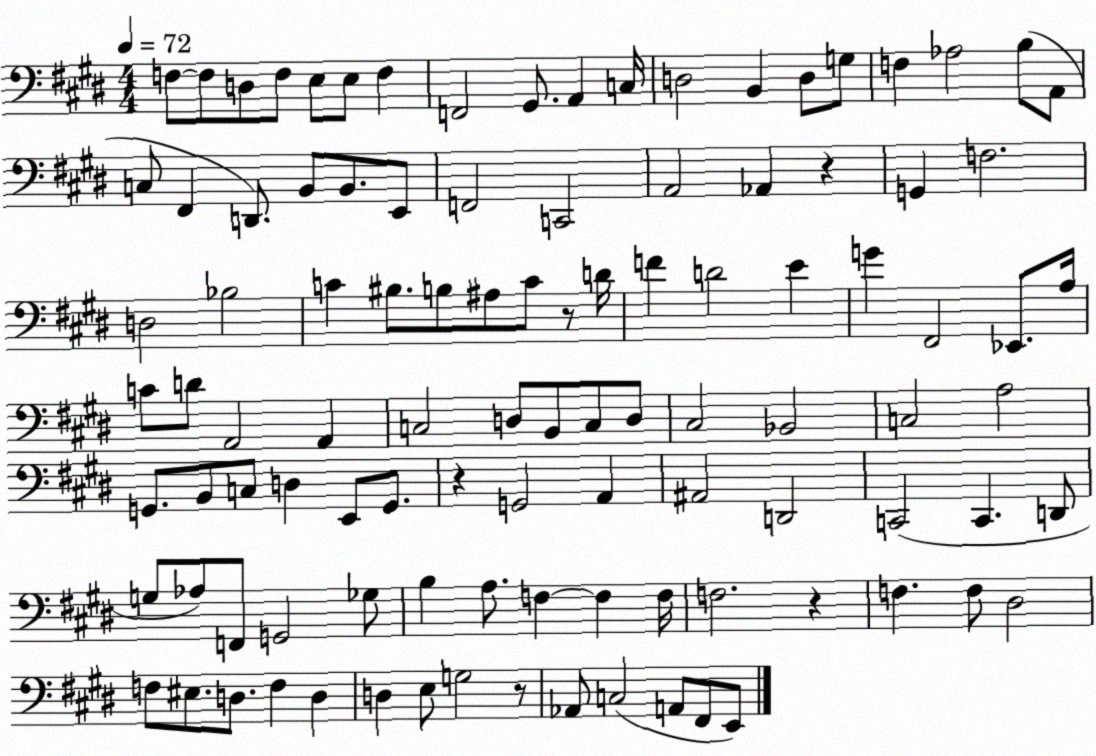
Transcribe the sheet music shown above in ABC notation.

X:1
T:
M:4/4
L:1/8
Q:1/4=72
K:E clef=bass
=F,- =F, =D, =F, E, E, =F,2 | =F,,4 G,,3/2 A,,2 =C,/2 | =D,4 B,,2 =D, =G, | =F,2 _A,4 (B, =A,, |
=C, F,,2 =D,,3/2) B,, B,,3/2 E,, | =F,,4 =C,,4 | A,,4 _A,,2 z2 | =G,,2 =F,6 |
=D,4 _B,4 | =C2 ^B,3/2 =B, ^A, =C z =D/2 | =F2 =D4 E2 | =G2 F,,4 _E,,3/2 A,/2 |
=C =D A,,4 A,,2 | =C,4 =D, B,, =C, =D, | C,4 _B,,4 | =C,4 A,4 |
=G,,3/2 B,, =C, =D,2 E,, =G,,3/2 | z2 =G,,4 A,,2 | ^A,,4 =D,,4 | (=C,,4 =C,,3 =D,, |
=G, _A,) =F,, =G,,4 _G, | B,2 A,3/2 =F,2- =F,2 =F,/2 | =F,6 z2 | =F,3 =F, D,4 |
=F, ^E,3/2 =D,3/2 =F,2 =D,2 | =D,2 E, =G,4 z | _A,, (=C,4 =A,, F,, E,,) |]